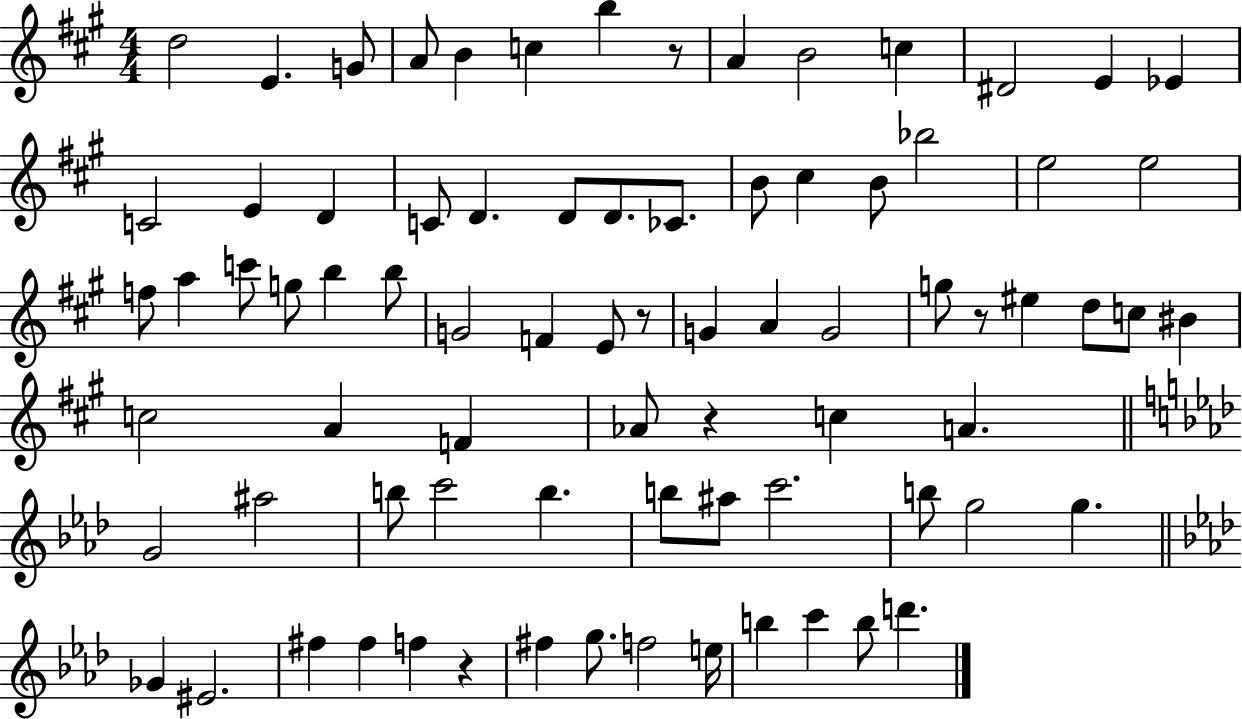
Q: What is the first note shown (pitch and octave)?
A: D5